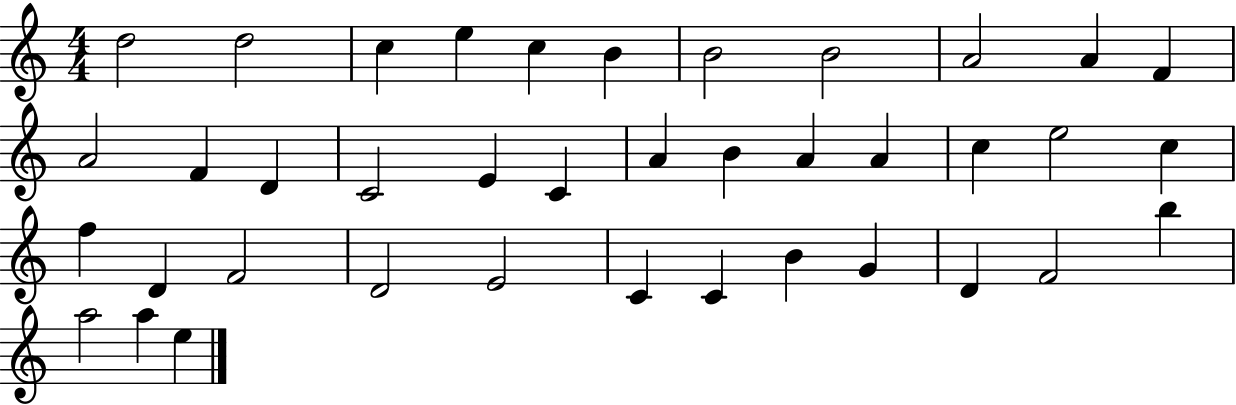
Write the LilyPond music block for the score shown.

{
  \clef treble
  \numericTimeSignature
  \time 4/4
  \key c \major
  d''2 d''2 | c''4 e''4 c''4 b'4 | b'2 b'2 | a'2 a'4 f'4 | \break a'2 f'4 d'4 | c'2 e'4 c'4 | a'4 b'4 a'4 a'4 | c''4 e''2 c''4 | \break f''4 d'4 f'2 | d'2 e'2 | c'4 c'4 b'4 g'4 | d'4 f'2 b''4 | \break a''2 a''4 e''4 | \bar "|."
}